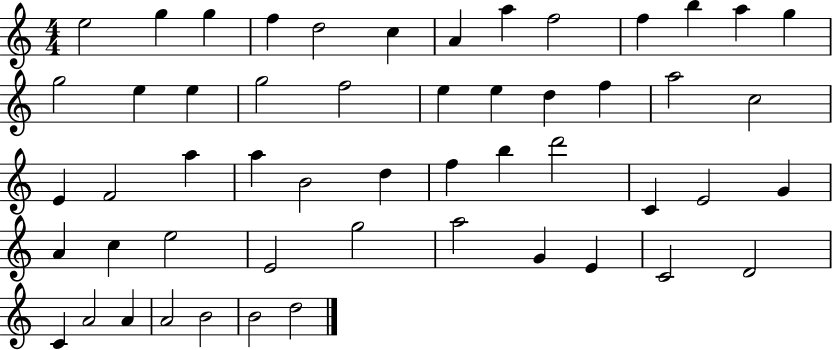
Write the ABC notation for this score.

X:1
T:
M:4/4
L:1/8
K:C
e4 g2 g2 | f2 d4 c2 | A2 a2 f4 | f2 b2 a2 g2 |
g4 e2 e2 | g4 f4 | e2 e2 d2 f2 | a4 c4 |
E2 F4 a2 | a2 B4 d2 | f2 b2 d'4 | C2 E4 G2 |
A2 c2 e4 | E4 g4 | a4 G2 E2 | C4 D4 |
C2 A4 A2 | A4 B4 | B4 d4 |]